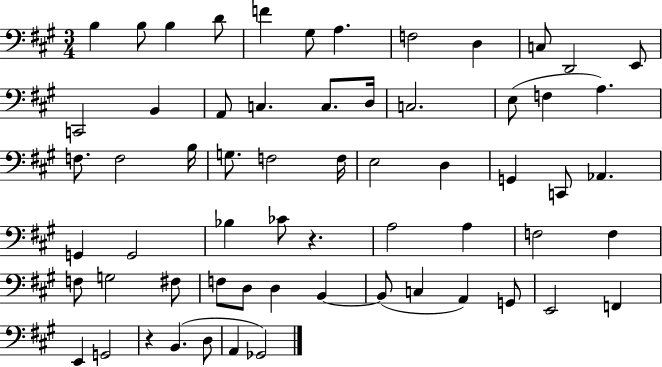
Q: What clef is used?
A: bass